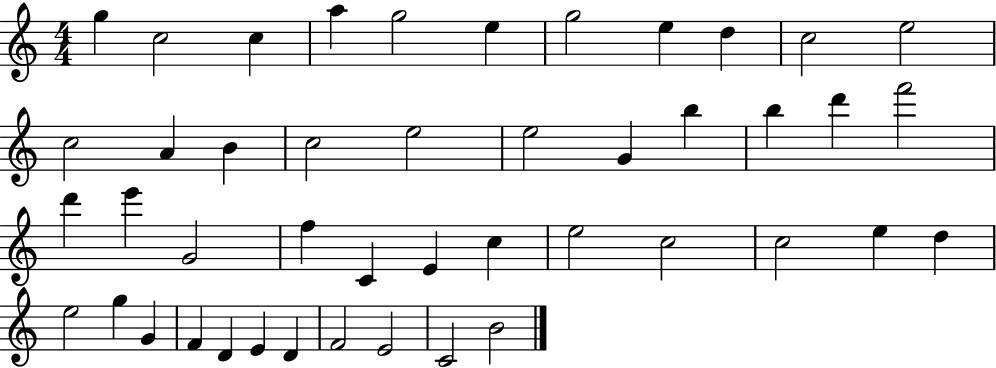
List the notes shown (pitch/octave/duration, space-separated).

G5/q C5/h C5/q A5/q G5/h E5/q G5/h E5/q D5/q C5/h E5/h C5/h A4/q B4/q C5/h E5/h E5/h G4/q B5/q B5/q D6/q F6/h D6/q E6/q G4/h F5/q C4/q E4/q C5/q E5/h C5/h C5/h E5/q D5/q E5/h G5/q G4/q F4/q D4/q E4/q D4/q F4/h E4/h C4/h B4/h